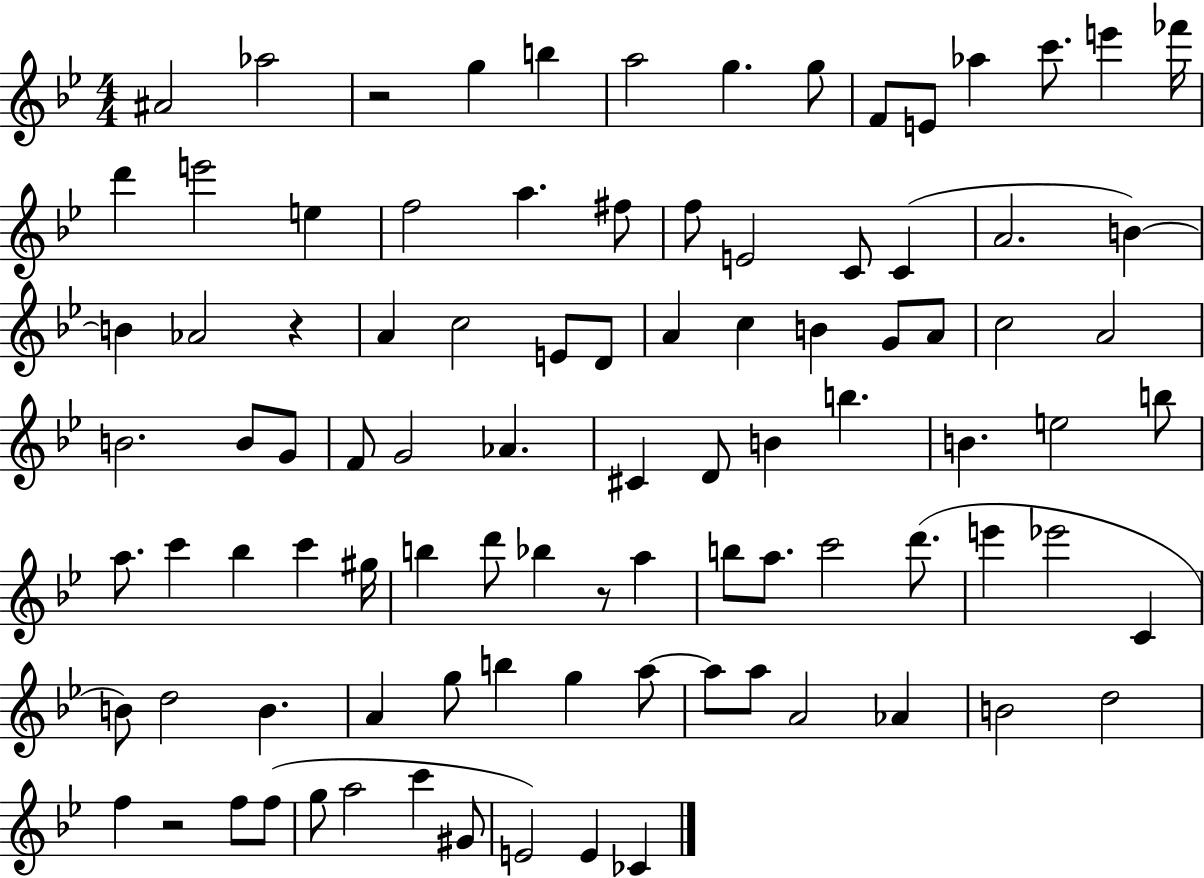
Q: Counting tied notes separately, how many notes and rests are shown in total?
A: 95